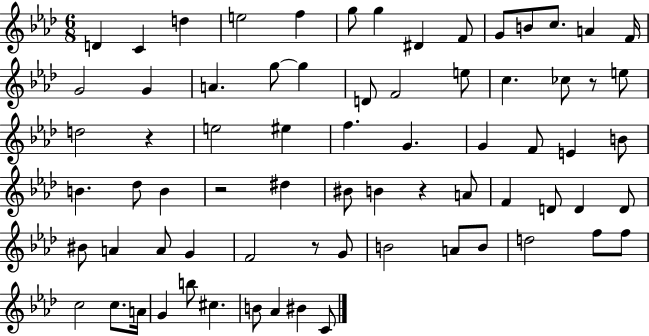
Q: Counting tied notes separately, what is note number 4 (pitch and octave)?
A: E5